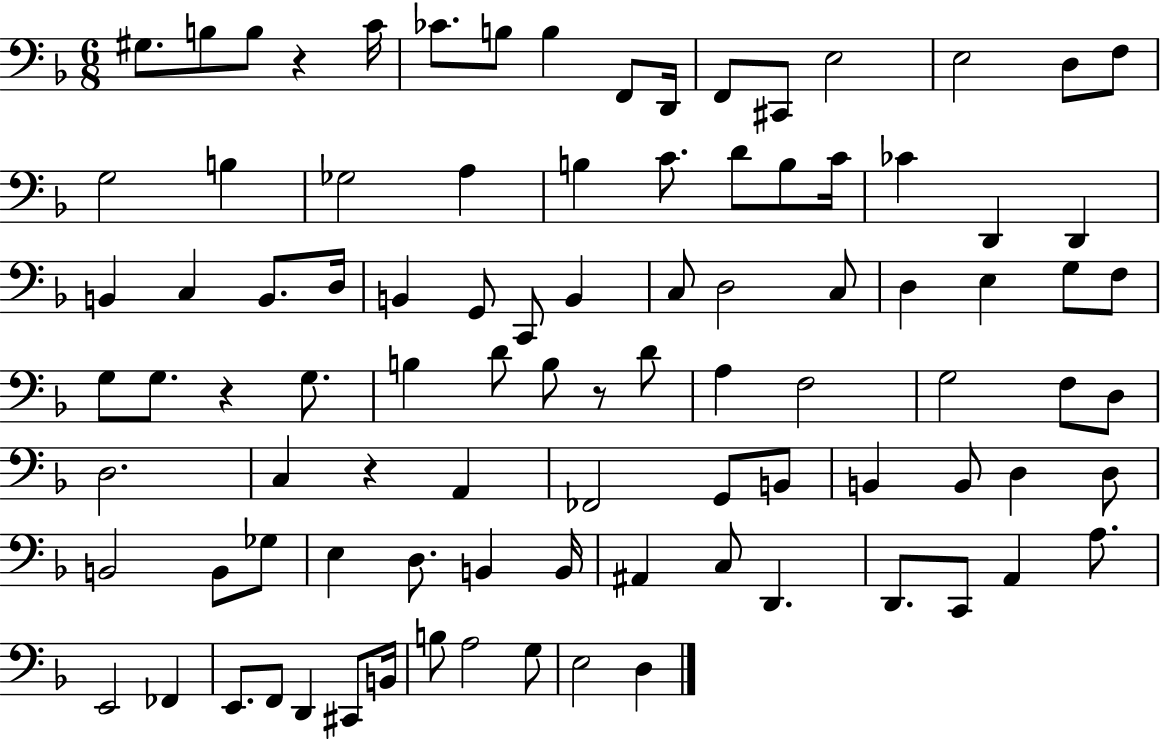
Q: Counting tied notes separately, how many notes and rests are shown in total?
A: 94